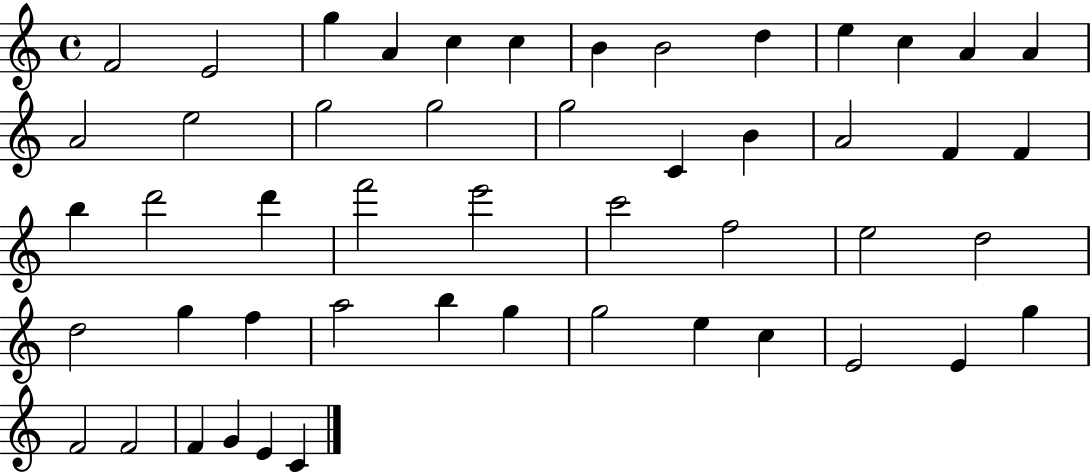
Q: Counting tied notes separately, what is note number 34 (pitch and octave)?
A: G5